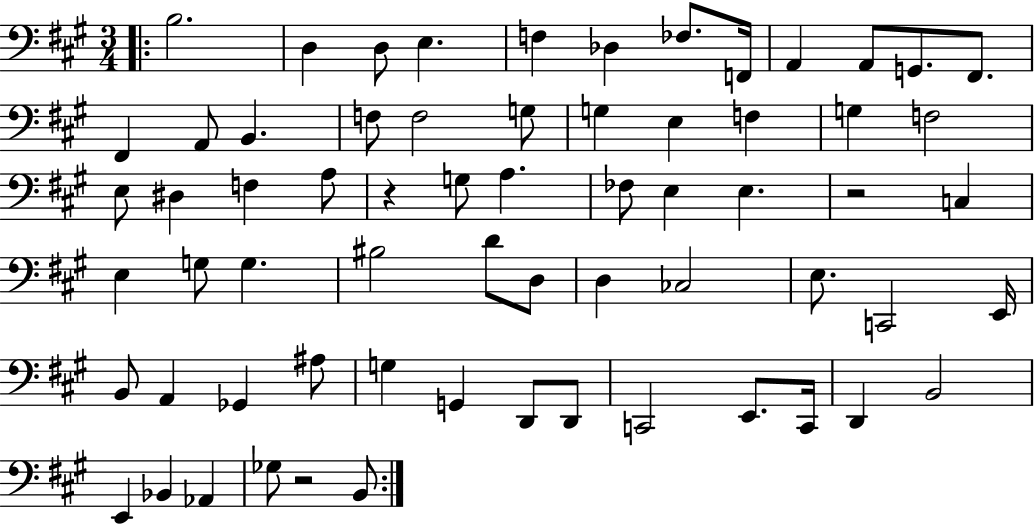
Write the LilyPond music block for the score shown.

{
  \clef bass
  \numericTimeSignature
  \time 3/4
  \key a \major
  \repeat volta 2 { \bar ".|:" b2. | d4 d8 e4. | f4 des4 fes8. f,16 | a,4 a,8 g,8. fis,8. | \break fis,4 a,8 b,4. | f8 f2 g8 | g4 e4 f4 | g4 f2 | \break e8 dis4 f4 a8 | r4 g8 a4. | fes8 e4 e4. | r2 c4 | \break e4 g8 g4. | bis2 d'8 d8 | d4 ces2 | e8. c,2 e,16 | \break b,8 a,4 ges,4 ais8 | g4 g,4 d,8 d,8 | c,2 e,8. c,16 | d,4 b,2 | \break e,4 bes,4 aes,4 | ges8 r2 b,8 | }
}